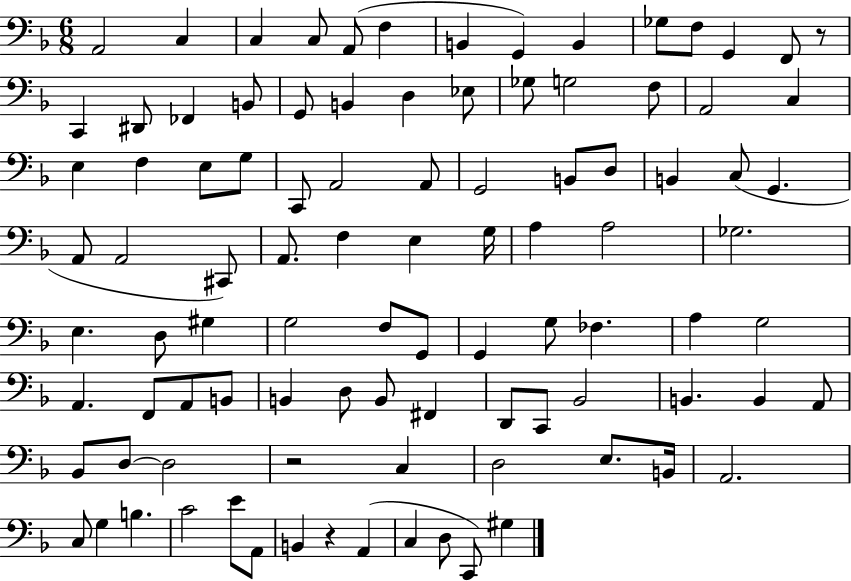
{
  \clef bass
  \numericTimeSignature
  \time 6/8
  \key f \major
  a,2 c4 | c4 c8 a,8( f4 | b,4 g,4) b,4 | ges8 f8 g,4 f,8 r8 | \break c,4 dis,8 fes,4 b,8 | g,8 b,4 d4 ees8 | ges8 g2 f8 | a,2 c4 | \break e4 f4 e8 g8 | c,8 a,2 a,8 | g,2 b,8 d8 | b,4 c8( g,4. | \break a,8 a,2 cis,8) | a,8. f4 e4 g16 | a4 a2 | ges2. | \break e4. d8 gis4 | g2 f8 g,8 | g,4 g8 fes4. | a4 g2 | \break a,4. f,8 a,8 b,8 | b,4 d8 b,8 fis,4 | d,8 c,8 bes,2 | b,4. b,4 a,8 | \break bes,8 d8~ d2 | r2 c4 | d2 e8. b,16 | a,2. | \break c8 g4 b4. | c'2 e'8 a,8 | b,4 r4 a,4( | c4 d8 c,8) gis4 | \break \bar "|."
}